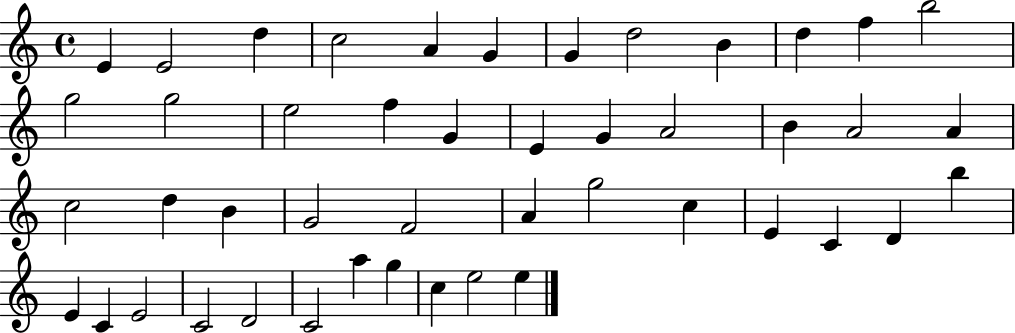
X:1
T:
M:C
L:1/8
K:C
E2 E4 d2 | c4 A2 G2 | G2 d4 B2 | d2 f2 b4 |
g4 g4 | e4 f2 G2 | E2 G2 A4 | B2 A4 A2 |
c4 d2 B2 | G4 F4 | A2 g4 c2 | E2 C2 D2 b2 |
E2 C2 E4 | C4 D4 | C4 a2 g2 | c2 e4 e2 |]